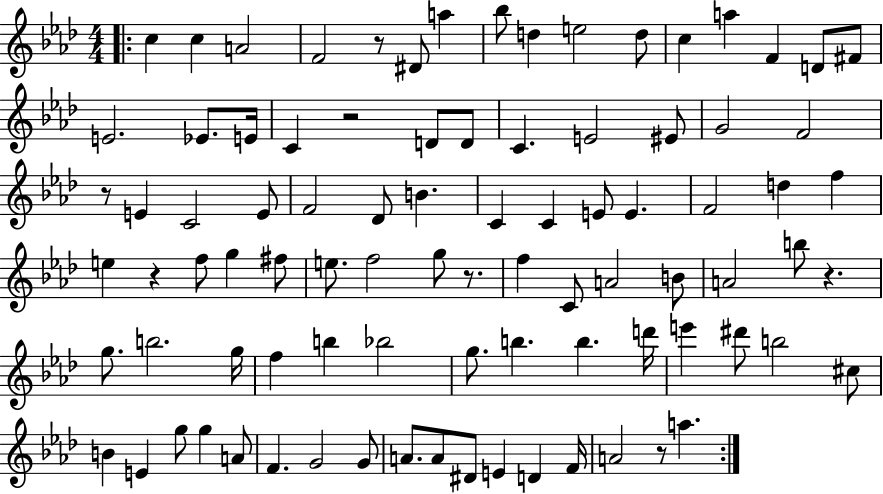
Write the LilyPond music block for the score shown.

{
  \clef treble
  \numericTimeSignature
  \time 4/4
  \key aes \major
  \repeat volta 2 { \bar ".|:" c''4 c''4 a'2 | f'2 r8 dis'8 a''4 | bes''8 d''4 e''2 d''8 | c''4 a''4 f'4 d'8 fis'8 | \break e'2. ees'8. e'16 | c'4 r2 d'8 d'8 | c'4. e'2 eis'8 | g'2 f'2 | \break r8 e'4 c'2 e'8 | f'2 des'8 b'4. | c'4 c'4 e'8 e'4. | f'2 d''4 f''4 | \break e''4 r4 f''8 g''4 fis''8 | e''8. f''2 g''8 r8. | f''4 c'8 a'2 b'8 | a'2 b''8 r4. | \break g''8. b''2. g''16 | f''4 b''4 bes''2 | g''8. b''4. b''4. d'''16 | e'''4 dis'''8 b''2 cis''8 | \break b'4 e'4 g''8 g''4 a'8 | f'4. g'2 g'8 | a'8. a'8 dis'8 e'4 d'4 f'16 | a'2 r8 a''4. | \break }
}